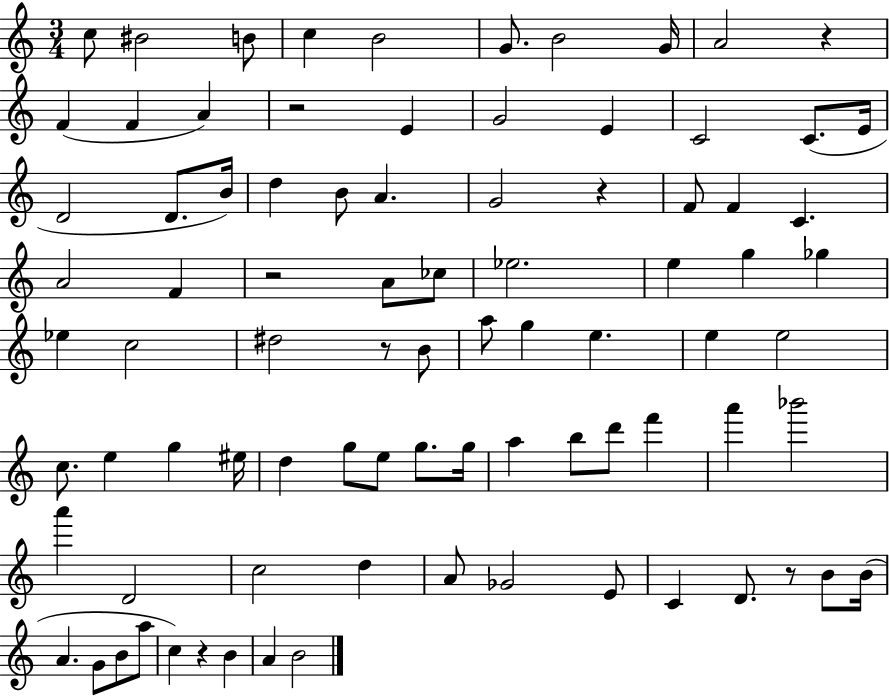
C5/e B#4/h B4/e C5/q B4/h G4/e. B4/h G4/s A4/h R/q F4/q F4/q A4/q R/h E4/q G4/h E4/q C4/h C4/e. E4/s D4/h D4/e. B4/s D5/q B4/e A4/q. G4/h R/q F4/e F4/q C4/q. A4/h F4/q R/h A4/e Cb5/e Eb5/h. E5/q G5/q Gb5/q Eb5/q C5/h D#5/h R/e B4/e A5/e G5/q E5/q. E5/q E5/h C5/e. E5/q G5/q E#5/s D5/q G5/e E5/e G5/e. G5/s A5/q B5/e D6/e F6/q A6/q Bb6/h A6/q D4/h C5/h D5/q A4/e Gb4/h E4/e C4/q D4/e. R/e B4/e B4/s A4/q. G4/e B4/e A5/e C5/q R/q B4/q A4/q B4/h